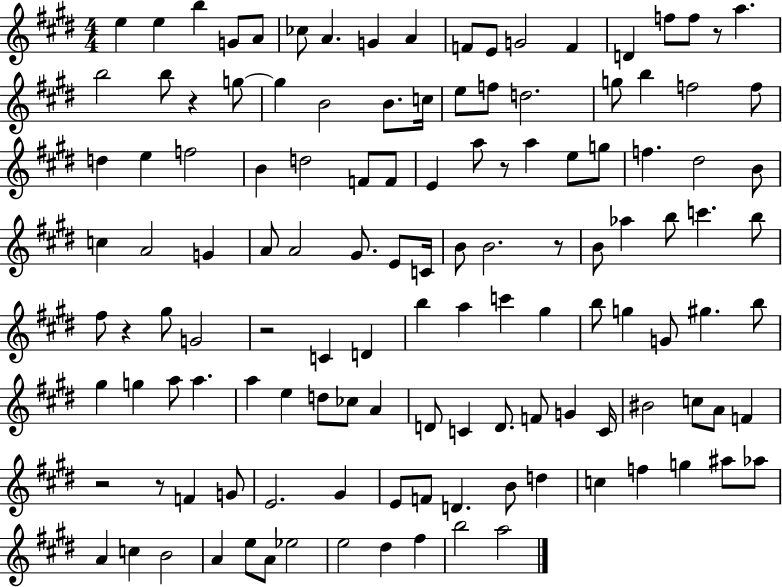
E5/q E5/q B5/q G4/e A4/e Cb5/e A4/q. G4/q A4/q F4/e E4/e G4/h F4/q D4/q F5/e F5/e R/e A5/q. B5/h B5/e R/q G5/e G5/q B4/h B4/e. C5/s E5/e F5/e D5/h. G5/e B5/q F5/h F5/e D5/q E5/q F5/h B4/q D5/h F4/e F4/e E4/q A5/e R/e A5/q E5/e G5/e F5/q. D#5/h B4/e C5/q A4/h G4/q A4/e A4/h G#4/e. E4/e C4/s B4/e B4/h. R/e B4/e Ab5/q B5/e C6/q. B5/e F#5/e R/q G#5/e G4/h R/h C4/q D4/q B5/q A5/q C6/q G#5/q B5/e G5/q G4/e G#5/q. B5/e G#5/q G5/q A5/e A5/q. A5/q E5/q D5/e Cb5/e A4/q D4/e C4/q D4/e. F4/e G4/q C4/s B#4/h C5/e A4/e F4/q R/h R/e F4/q G4/e E4/h. G#4/q E4/e F4/e D4/q. B4/e D5/q C5/q F5/q G5/q A#5/e Ab5/e A4/q C5/q B4/h A4/q E5/e A4/e Eb5/h E5/h D#5/q F#5/q B5/h A5/h